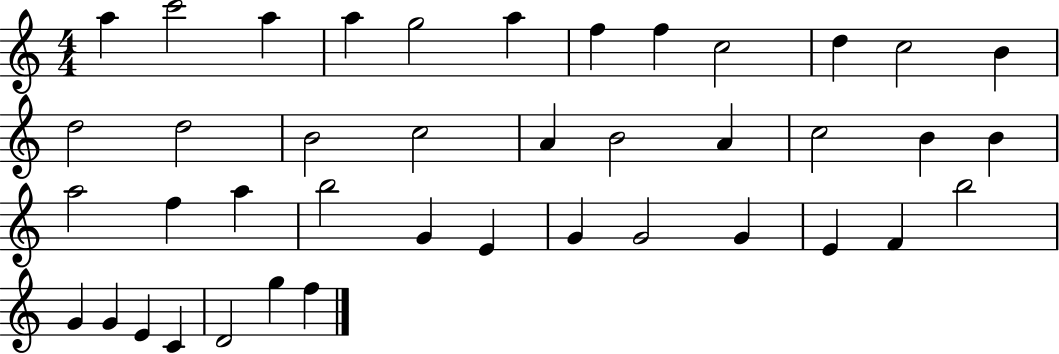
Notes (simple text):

A5/q C6/h A5/q A5/q G5/h A5/q F5/q F5/q C5/h D5/q C5/h B4/q D5/h D5/h B4/h C5/h A4/q B4/h A4/q C5/h B4/q B4/q A5/h F5/q A5/q B5/h G4/q E4/q G4/q G4/h G4/q E4/q F4/q B5/h G4/q G4/q E4/q C4/q D4/h G5/q F5/q